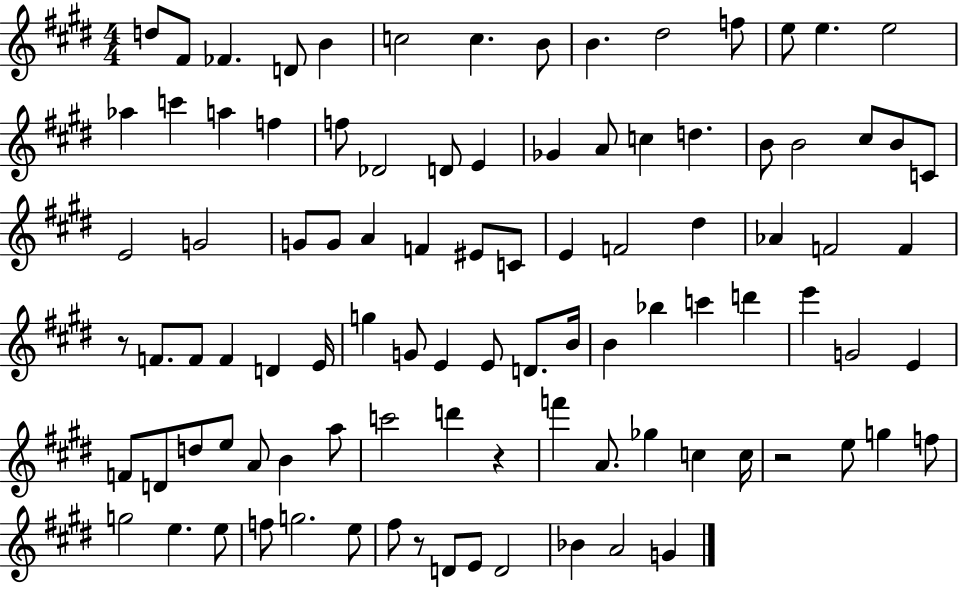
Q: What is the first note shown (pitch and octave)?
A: D5